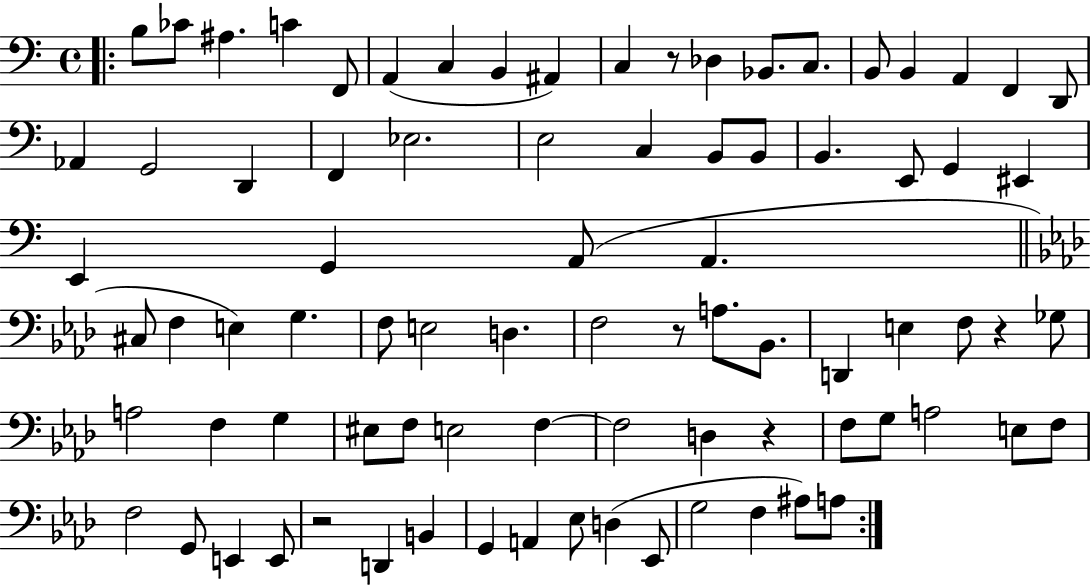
B3/e Cb4/e A#3/q. C4/q F2/e A2/q C3/q B2/q A#2/q C3/q R/e Db3/q Bb2/e. C3/e. B2/e B2/q A2/q F2/q D2/e Ab2/q G2/h D2/q F2/q Eb3/h. E3/h C3/q B2/e B2/e B2/q. E2/e G2/q E#2/q E2/q G2/q A2/e A2/q. C#3/e F3/q E3/q G3/q. F3/e E3/h D3/q. F3/h R/e A3/e. Bb2/e. D2/q E3/q F3/e R/q Gb3/e A3/h F3/q G3/q E#3/e F3/e E3/h F3/q F3/h D3/q R/q F3/e G3/e A3/h E3/e F3/e F3/h G2/e E2/q E2/e R/h D2/q B2/q G2/q A2/q Eb3/e D3/q Eb2/e G3/h F3/q A#3/e A3/e